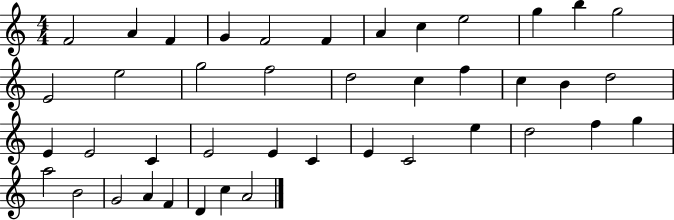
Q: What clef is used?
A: treble